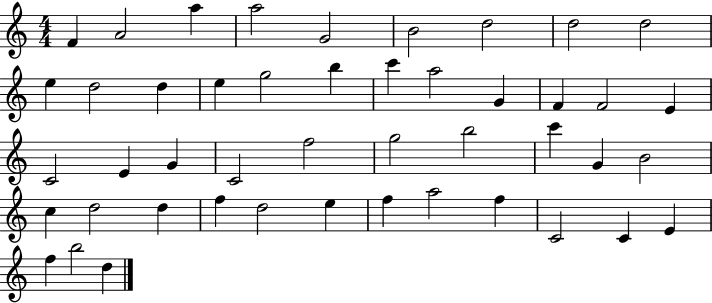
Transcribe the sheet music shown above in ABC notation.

X:1
T:
M:4/4
L:1/8
K:C
F2 A4 a2 | a4 G4 | B4 d4 | d4 d4 |
e2 d4 d2 | e2 g4 b2 | c'2 a4 G2 | F2 F4 E2 |
C4 E2 G2 | C4 f4 | g4 b4 | c'2 G2 B4 |
c2 d4 d2 | f2 d4 e2 | f2 a4 f2 | C4 C2 E2 |
f2 b4 d2 |]